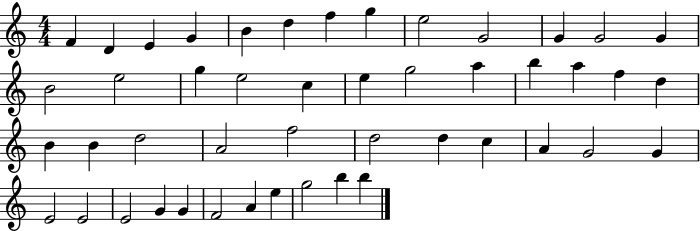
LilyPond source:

{
  \clef treble
  \numericTimeSignature
  \time 4/4
  \key c \major
  f'4 d'4 e'4 g'4 | b'4 d''4 f''4 g''4 | e''2 g'2 | g'4 g'2 g'4 | \break b'2 e''2 | g''4 e''2 c''4 | e''4 g''2 a''4 | b''4 a''4 f''4 d''4 | \break b'4 b'4 d''2 | a'2 f''2 | d''2 d''4 c''4 | a'4 g'2 g'4 | \break e'2 e'2 | e'2 g'4 g'4 | f'2 a'4 e''4 | g''2 b''4 b''4 | \break \bar "|."
}